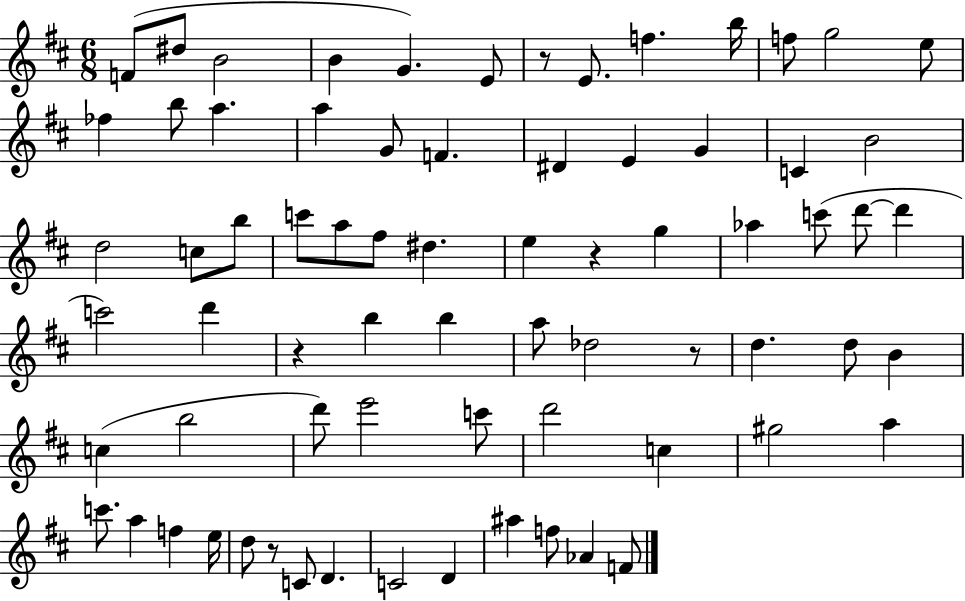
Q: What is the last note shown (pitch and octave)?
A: F4